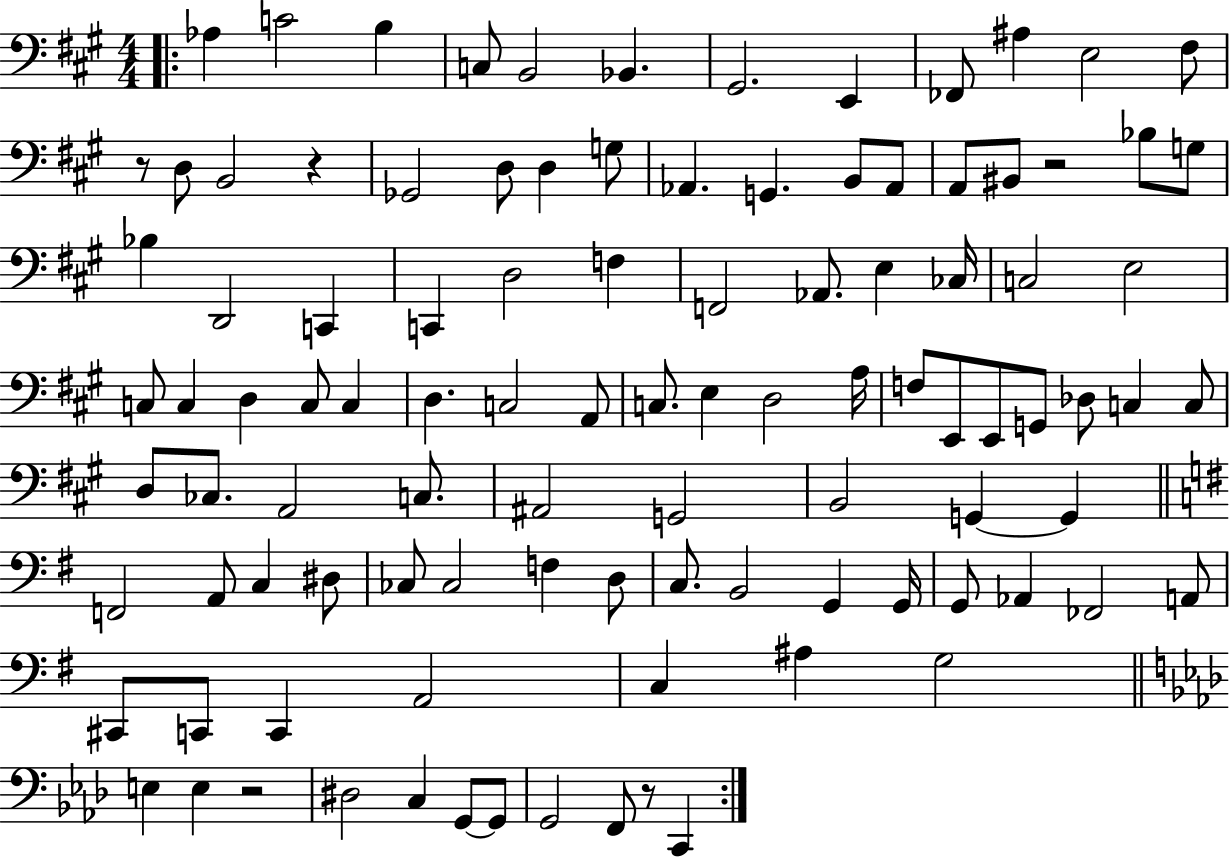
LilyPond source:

{
  \clef bass
  \numericTimeSignature
  \time 4/4
  \key a \major
  \repeat volta 2 { \bar ".|:" aes4 c'2 b4 | c8 b,2 bes,4. | gis,2. e,4 | fes,8 ais4 e2 fis8 | \break r8 d8 b,2 r4 | ges,2 d8 d4 g8 | aes,4. g,4. b,8 aes,8 | a,8 bis,8 r2 bes8 g8 | \break bes4 d,2 c,4 | c,4 d2 f4 | f,2 aes,8. e4 ces16 | c2 e2 | \break c8 c4 d4 c8 c4 | d4. c2 a,8 | c8. e4 d2 a16 | f8 e,8 e,8 g,8 des8 c4 c8 | \break d8 ces8. a,2 c8. | ais,2 g,2 | b,2 g,4~ g,4 | \bar "||" \break \key g \major f,2 a,8 c4 dis8 | ces8 ces2 f4 d8 | c8. b,2 g,4 g,16 | g,8 aes,4 fes,2 a,8 | \break cis,8 c,8 c,4 a,2 | c4 ais4 g2 | \bar "||" \break \key aes \major e4 e4 r2 | dis2 c4 g,8~ g,8 | g,2 f,8 r8 c,4 | }
}